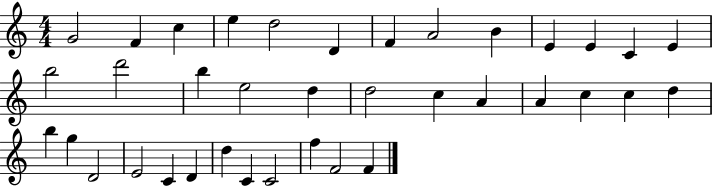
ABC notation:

X:1
T:
M:4/4
L:1/8
K:C
G4 F2 c2 | e2 d4 D2 | F2 A4 B2 | E2 E2 C2 E2 |
b4 d'4 | b2 e4 d2 | d4 c2 A2 | A2 c2 c2 d2 |
b2 g2 D4 | E4 C2 D2 | d2 C2 C4 | f2 F4 F2 |]